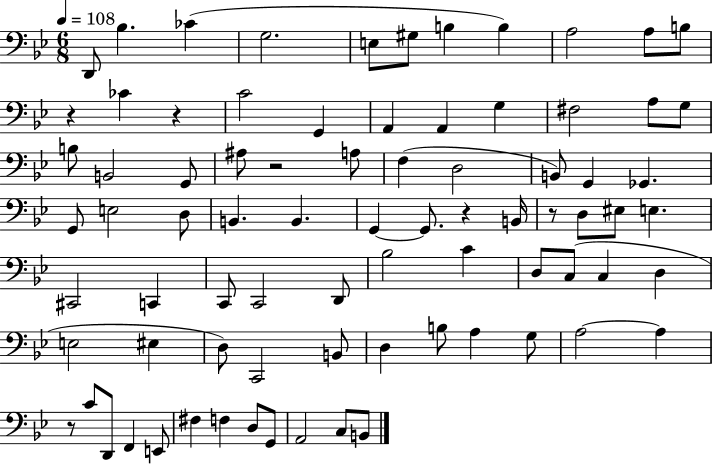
{
  \clef bass
  \numericTimeSignature
  \time 6/8
  \key bes \major
  \tempo 4 = 108
  d,8 bes4. ces'4( | g2. | e8 gis8 b4 b4) | a2 a8 b8 | \break r4 ces'4 r4 | c'2 g,4 | a,4 a,4 g4 | fis2 a8 g8 | \break b8 b,2 g,8 | ais8 r2 a8 | f4( d2 | b,8) g,4 ges,4. | \break g,8 e2 d8 | b,4. b,4. | g,4~ g,8. r4 b,16 | r8 d8 eis8 e4. | \break cis,2 c,4 | c,8 c,2 d,8 | bes2 c'4 | d8 c8( c4 d4 | \break e2 eis4 | d8) c,2 b,8 | d4 b8 a4 g8 | a2~ a4 | \break r8 c'8 d,8 f,4 e,8 | fis4 f4 d8 g,8 | a,2 c8 b,8 | \bar "|."
}